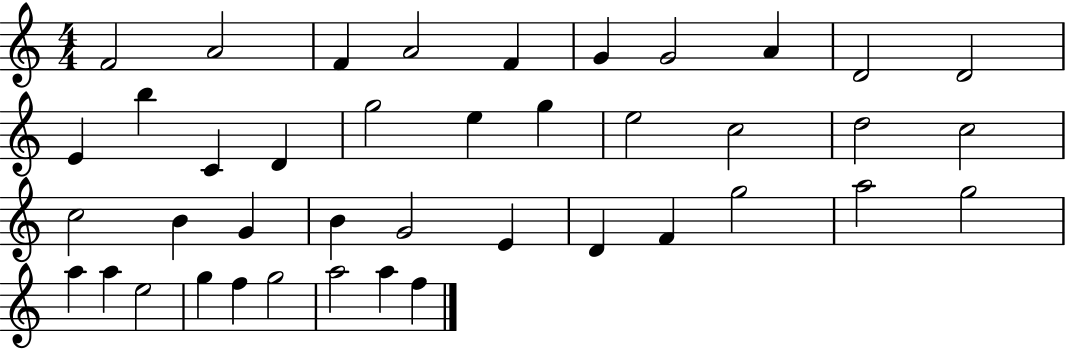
{
  \clef treble
  \numericTimeSignature
  \time 4/4
  \key c \major
  f'2 a'2 | f'4 a'2 f'4 | g'4 g'2 a'4 | d'2 d'2 | \break e'4 b''4 c'4 d'4 | g''2 e''4 g''4 | e''2 c''2 | d''2 c''2 | \break c''2 b'4 g'4 | b'4 g'2 e'4 | d'4 f'4 g''2 | a''2 g''2 | \break a''4 a''4 e''2 | g''4 f''4 g''2 | a''2 a''4 f''4 | \bar "|."
}